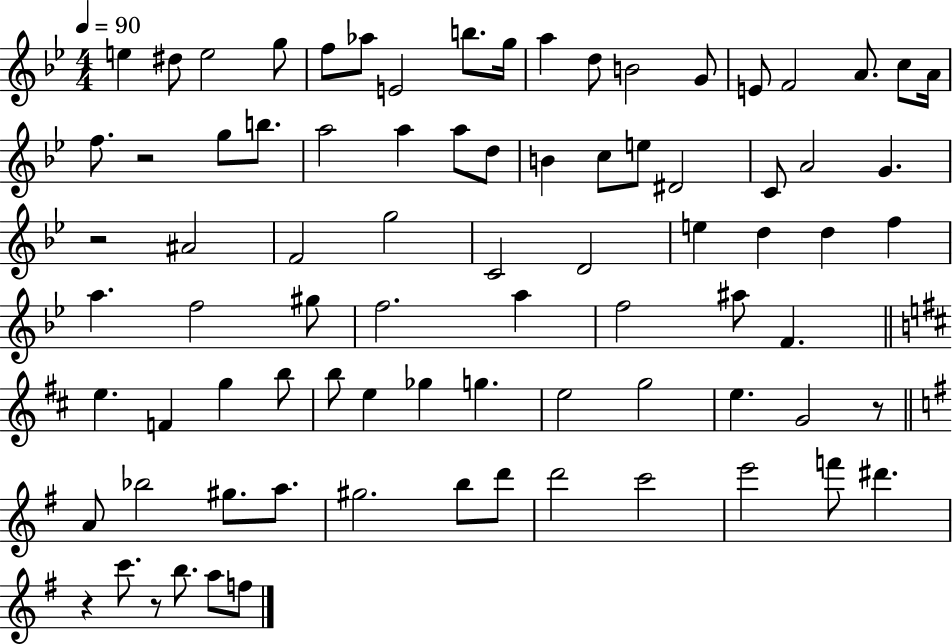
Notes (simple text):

E5/q D#5/e E5/h G5/e F5/e Ab5/e E4/h B5/e. G5/s A5/q D5/e B4/h G4/e E4/e F4/h A4/e. C5/e A4/s F5/e. R/h G5/e B5/e. A5/h A5/q A5/e D5/e B4/q C5/e E5/e D#4/h C4/e A4/h G4/q. R/h A#4/h F4/h G5/h C4/h D4/h E5/q D5/q D5/q F5/q A5/q. F5/h G#5/e F5/h. A5/q F5/h A#5/e F4/q. E5/q. F4/q G5/q B5/e B5/e E5/q Gb5/q G5/q. E5/h G5/h E5/q. G4/h R/e A4/e Bb5/h G#5/e. A5/e. G#5/h. B5/e D6/e D6/h C6/h E6/h F6/e D#6/q. R/q C6/e. R/e B5/e. A5/e F5/e